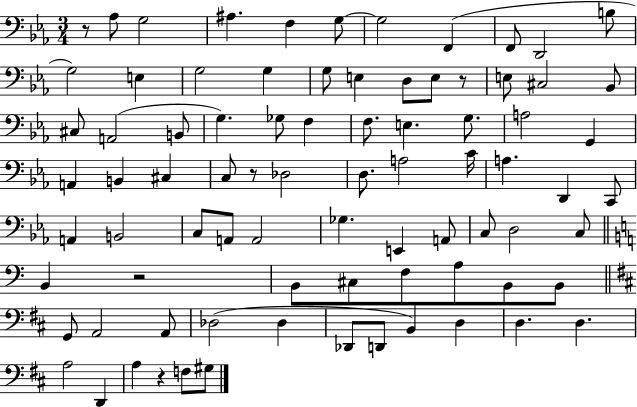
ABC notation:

X:1
T:
M:3/4
L:1/8
K:Eb clef=bass
z A, G,4 | ^A,3 F,2 G,- | G,4 (F,,2 | F,, D,,4 =B, |
G,4) =E,2 | G,4 G,2 | G, =E,2 D, =E, z | =E, ^C,4 B,, |
^C, (=A,,4 =B,, | G,3) _G, F,2 | F,3/2 =E,3 G,3/2 | =A,4 G,,2 |
=A,,2 =B,,2 ^C,2 | C, z _D,4 | D,3/2 =A,4 C/2 | =A,3 D,,2 C,, |
=A,,2 =B,,4 | C, =A,, =A,,4 | _G,3 =E,,2 =A,, | C, D,4 C, ||
K:C clef=bass
B,,2 z4 | B,, ^C, F, A, B,, B,, ||
K:Bm clef=bass
G,, A,,4 A,, | (_D,4 _D,2 | _D,, =D,, B,,2) =D,2 | D,3 D,3 |
A,4 D,,2 | A,2 z2 =F, ^G, |]